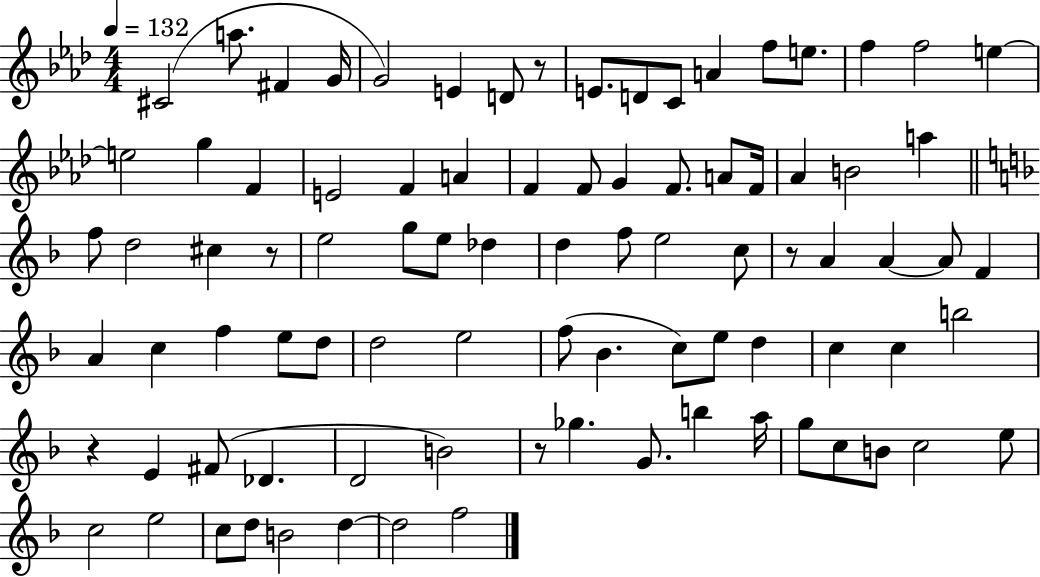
X:1
T:
M:4/4
L:1/8
Q:1/4=132
K:Ab
(^C4 =a3/2 ^F2 G/2 | G4) =E2 =D z | =E3/2 =D C =A2 f =e3/2 | f2 f4 =e2- |
=e4 g2 F2 | =E4 F2 =A2 | F2 F G2 F3/2 =A F/2 | A2 =B4 =a2 ||
K:F
f d4 ^c2 z | e4 g e _d2 | d2 f e4 c | z A2 A2- A F2 |
A2 c2 f2 e d | d4 e4 | (f B3 c) e d2 | c2 c2 =b4 |
z2 E2 (^F _D3 | D4 =B4) | z _g3 =G3/2 =b2 a/2 | g c =B c4 e |
c4 e4 | c d =B4 d2- | d4 f4 |]